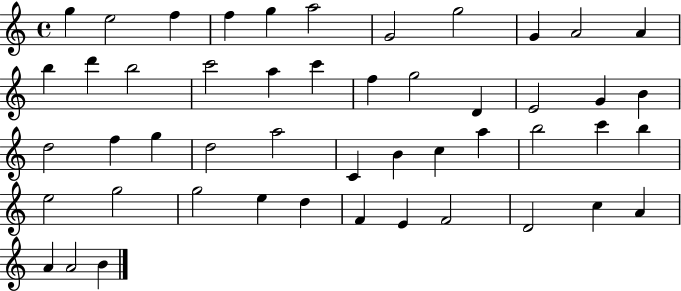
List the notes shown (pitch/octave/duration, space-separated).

G5/q E5/h F5/q F5/q G5/q A5/h G4/h G5/h G4/q A4/h A4/q B5/q D6/q B5/h C6/h A5/q C6/q F5/q G5/h D4/q E4/h G4/q B4/q D5/h F5/q G5/q D5/h A5/h C4/q B4/q C5/q A5/q B5/h C6/q B5/q E5/h G5/h G5/h E5/q D5/q F4/q E4/q F4/h D4/h C5/q A4/q A4/q A4/h B4/q